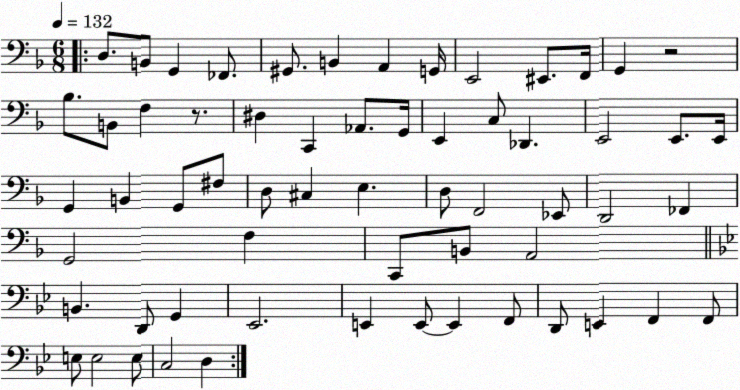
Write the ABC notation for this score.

X:1
T:
M:6/8
L:1/8
Q:1/4=132
K:F clef=bass
|: D,3/2 =B,, G,,2 _F,,3/2 | ^G,,3/2 =B,,2 A,,2 =G,,/2 | E,,4 ^E,,3/2 F,,/2 | G,,2 z4 |
B,3/2 =B,, F,2 z3/2 | ^D,2 C,,2 _A,,3/2 G,,/2 | E,,2 C, _D,,3 | E,,4 E,,3/2 E,,/2 |
G,,2 =B,,2 G,, ^F, | D, ^C,2 E,3 | D, F,,4 _E,, | D,,4 _F,,2 |
G,,4 F,2 | C,, =B,, A,,4 ||
K:Gm clef=bass
=B,,3 D,, G,,2 | E,,6 | =E,,2 =E,,- =E,,2 F,, | D,, =E,,2 F,,2 F,, |
=E, =E,4 =E, | C,4 D,2 :|